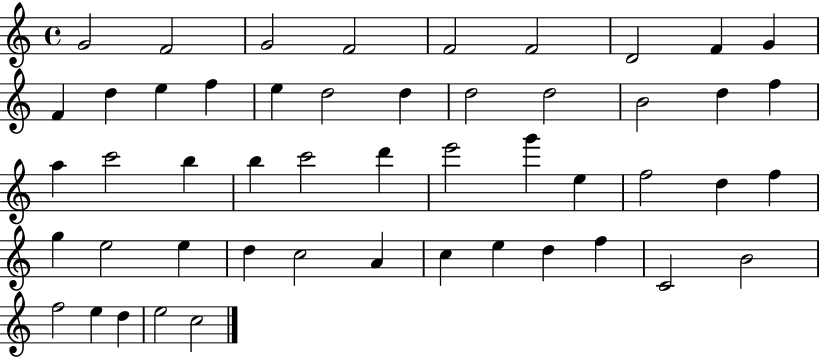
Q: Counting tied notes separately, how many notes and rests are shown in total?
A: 50